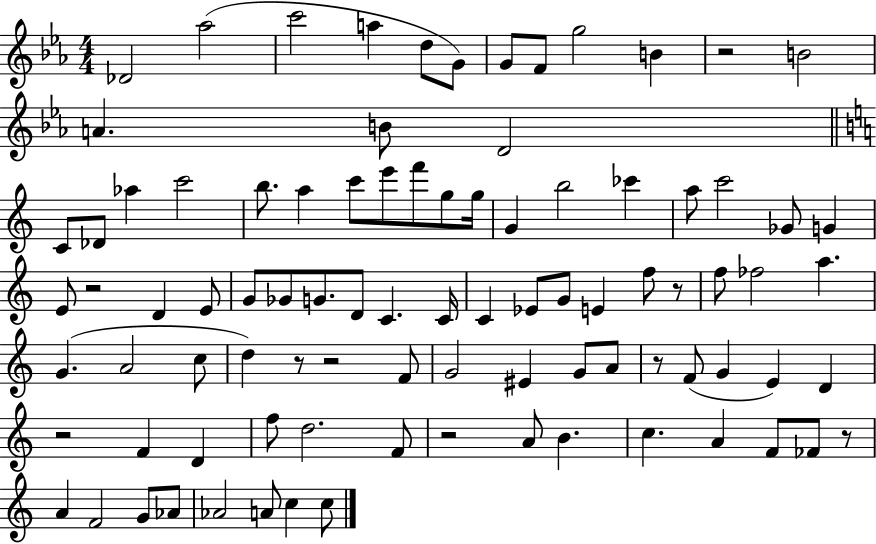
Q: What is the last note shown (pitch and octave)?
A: C5